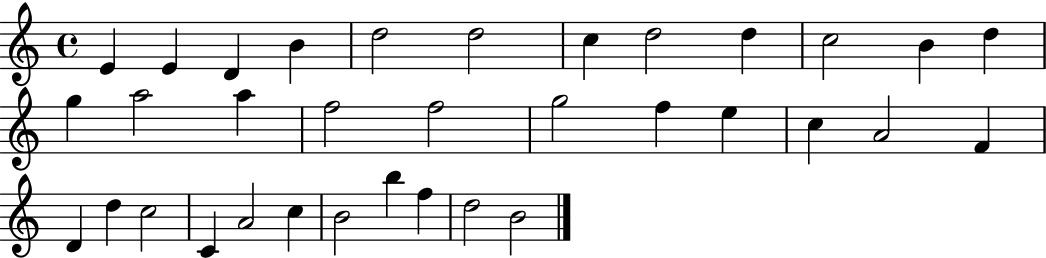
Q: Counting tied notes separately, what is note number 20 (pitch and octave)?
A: E5